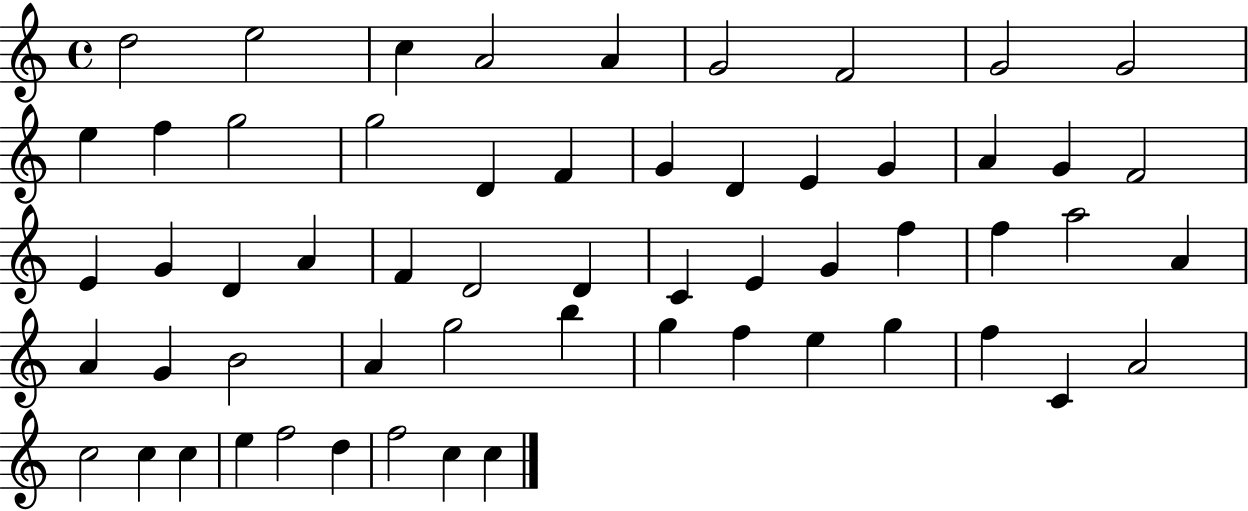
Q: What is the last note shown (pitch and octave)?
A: C5